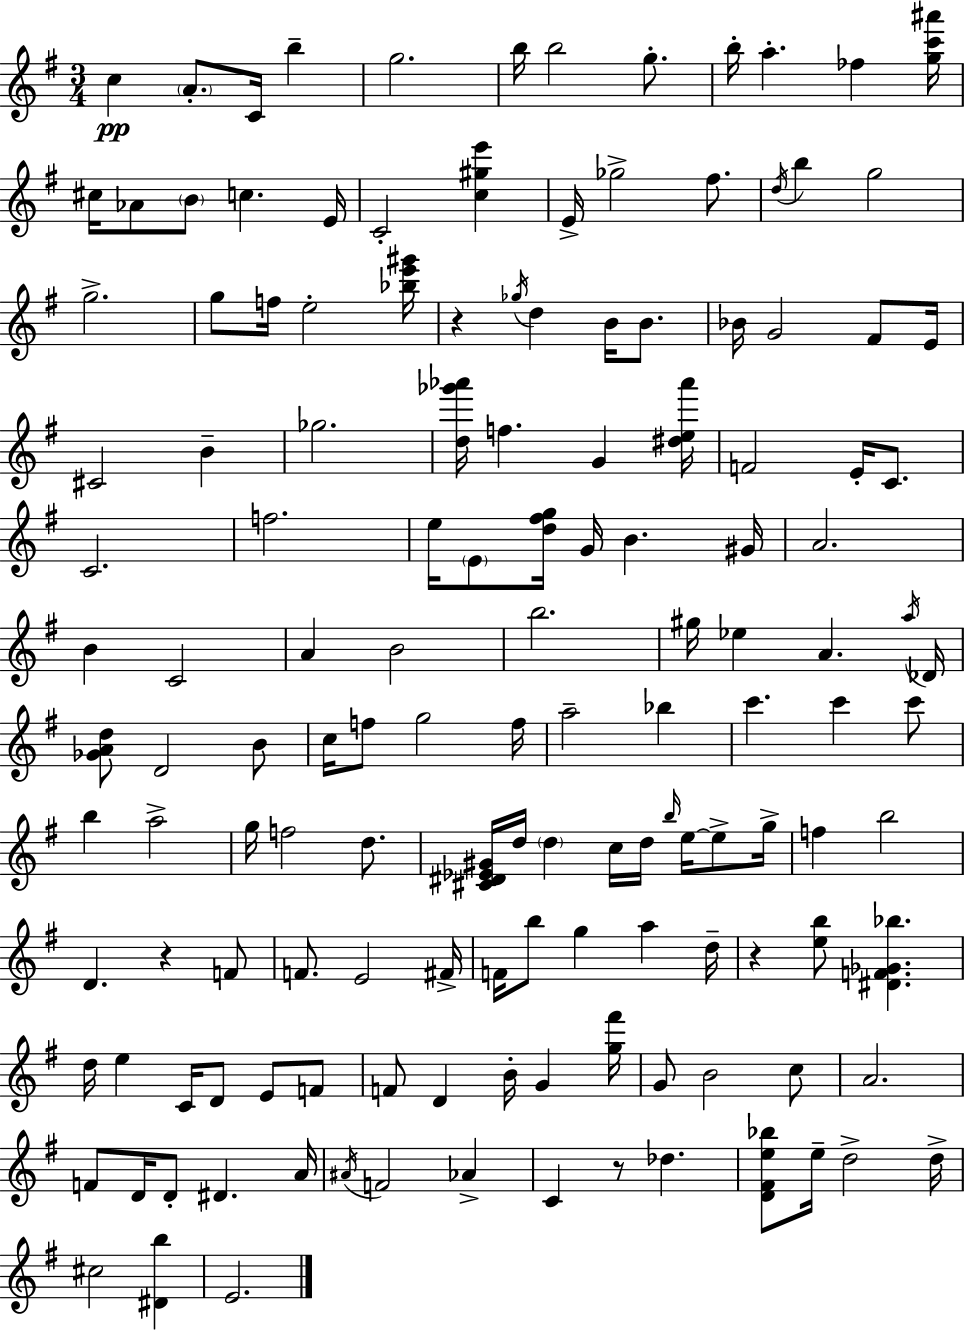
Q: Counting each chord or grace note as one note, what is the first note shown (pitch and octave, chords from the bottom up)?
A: C5